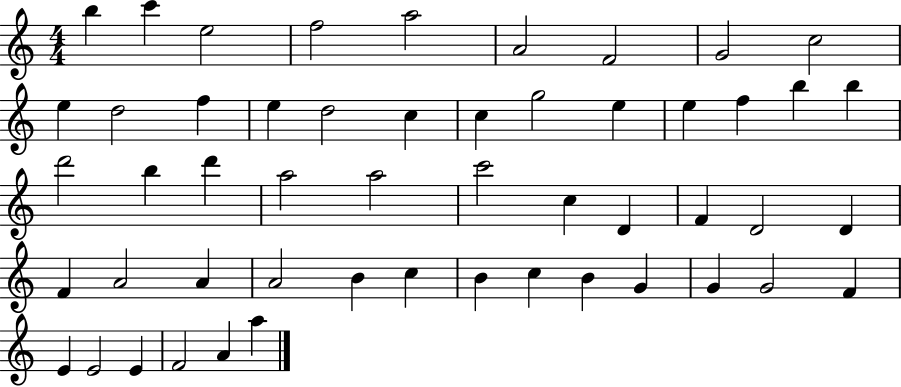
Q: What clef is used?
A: treble